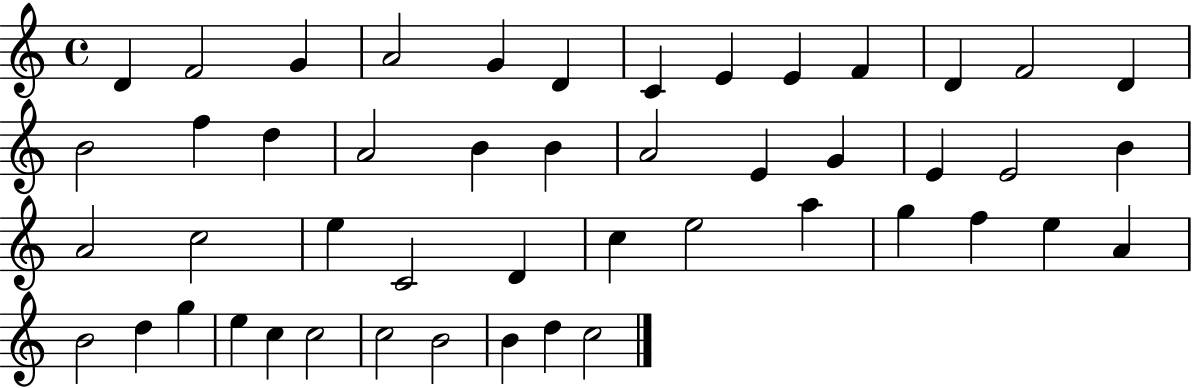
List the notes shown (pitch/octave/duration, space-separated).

D4/q F4/h G4/q A4/h G4/q D4/q C4/q E4/q E4/q F4/q D4/q F4/h D4/q B4/h F5/q D5/q A4/h B4/q B4/q A4/h E4/q G4/q E4/q E4/h B4/q A4/h C5/h E5/q C4/h D4/q C5/q E5/h A5/q G5/q F5/q E5/q A4/q B4/h D5/q G5/q E5/q C5/q C5/h C5/h B4/h B4/q D5/q C5/h